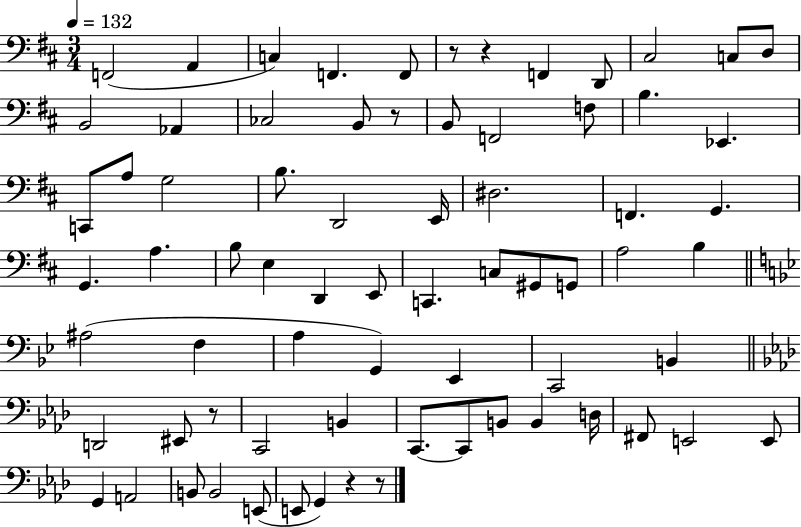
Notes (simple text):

F2/h A2/q C3/q F2/q. F2/e R/e R/q F2/q D2/e C#3/h C3/e D3/e B2/h Ab2/q Cb3/h B2/e R/e B2/e F2/h F3/e B3/q. Eb2/q. C2/e A3/e G3/h B3/e. D2/h E2/s D#3/h. F2/q. G2/q. G2/q. A3/q. B3/e E3/q D2/q E2/e C2/q. C3/e G#2/e G2/e A3/h B3/q A#3/h F3/q A3/q G2/q Eb2/q C2/h B2/q D2/h E#2/e R/e C2/h B2/q C2/e. C2/e B2/e B2/q D3/s F#2/e E2/h E2/e G2/q A2/h B2/e B2/h E2/e E2/e G2/q R/q R/e